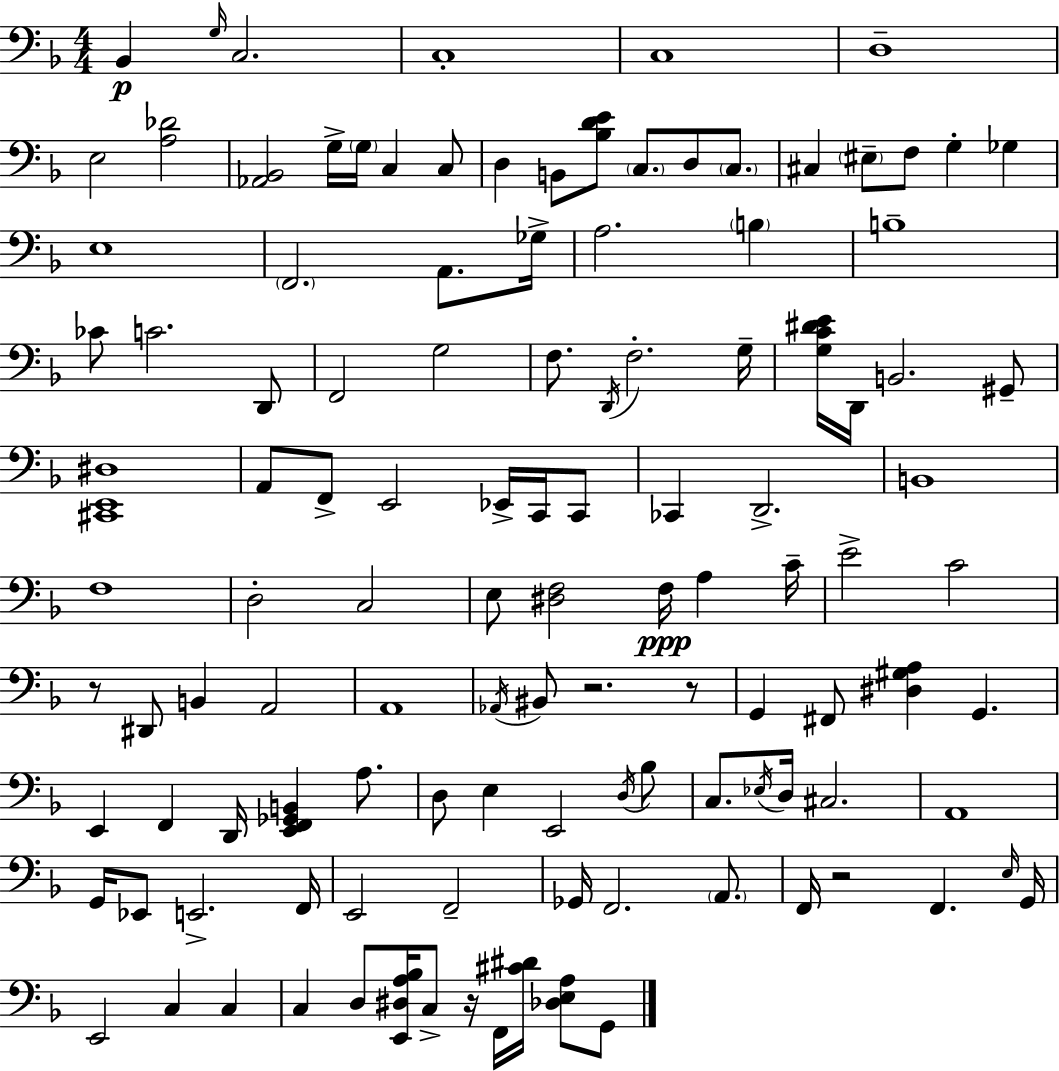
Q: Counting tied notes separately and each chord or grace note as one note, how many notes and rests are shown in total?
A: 118